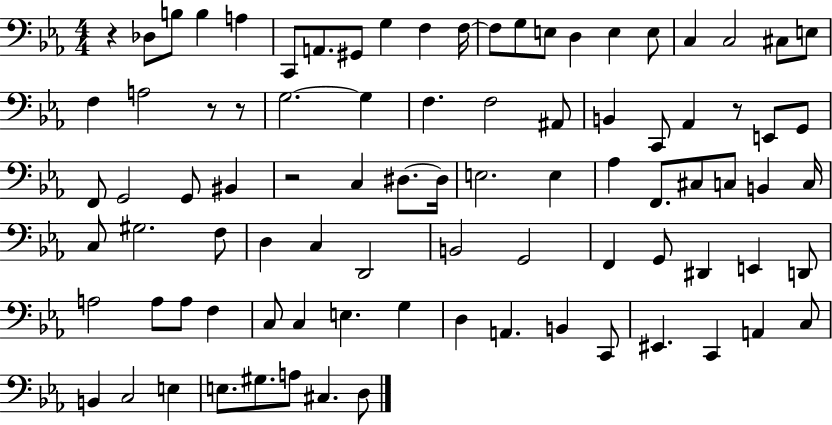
{
  \clef bass
  \numericTimeSignature
  \time 4/4
  \key ees \major
  r4 des8 b8 b4 a4 | c,8 a,8. gis,8 g4 f4 f16~ | f8 g8 e8 d4 e4 e8 | c4 c2 cis8 e8 | \break f4 a2 r8 r8 | g2.~ g4 | f4. f2 ais,8 | b,4 c,8 aes,4 r8 e,8 g,8 | \break f,8 g,2 g,8 bis,4 | r2 c4 dis8.~ dis16 | e2. e4 | aes4 f,8. cis8 c8 b,4 c16 | \break c8 gis2. f8 | d4 c4 d,2 | b,2 g,2 | f,4 g,8 dis,4 e,4 d,8 | \break a2 a8 a8 f4 | c8 c4 e4. g4 | d4 a,4. b,4 c,8 | eis,4. c,4 a,4 c8 | \break b,4 c2 e4 | e8. gis8. a8 cis4. d8 | \bar "|."
}